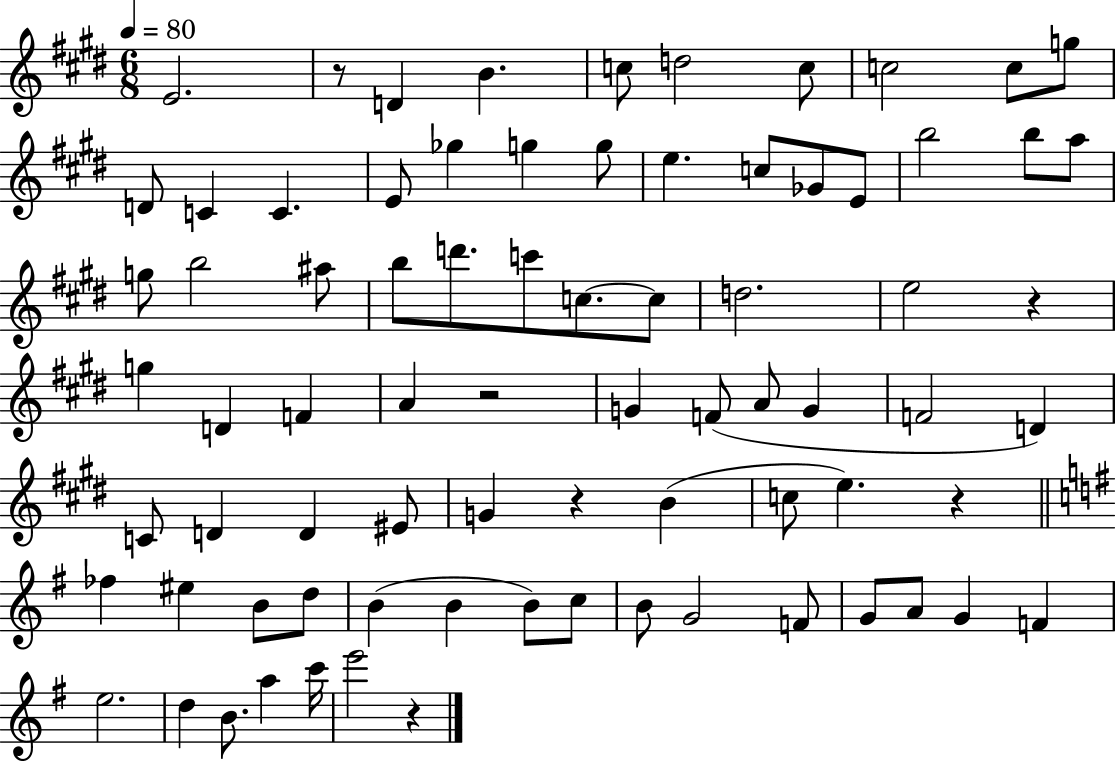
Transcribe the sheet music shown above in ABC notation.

X:1
T:
M:6/8
L:1/8
Q:1/4=80
K:E
E6 | z =D2 B3 | =c =d4 =c | =c4 =c =g |
=D =C2 =C3 | E _g2 =g2 =g | e3 =c _G E | b4 b a |
=g b4 ^a | b =d'3/2 =c' =c3/2- =c | =d6 | e4 z2 |
=g2 =D2 =F2 | A2 z4 | =G2 (=F A =G2 | =F4 =D2) |
=C =D2 =D2 ^E | =G2 z2 (B2 | =c e3) z2 ||
K:G
_f2 ^e2 B d | (B2 B2 B) c | B G4 =F | G A G2 =F2 |
e6 | d2 B3/2 a2 c'/2 | e'4 z2 |]